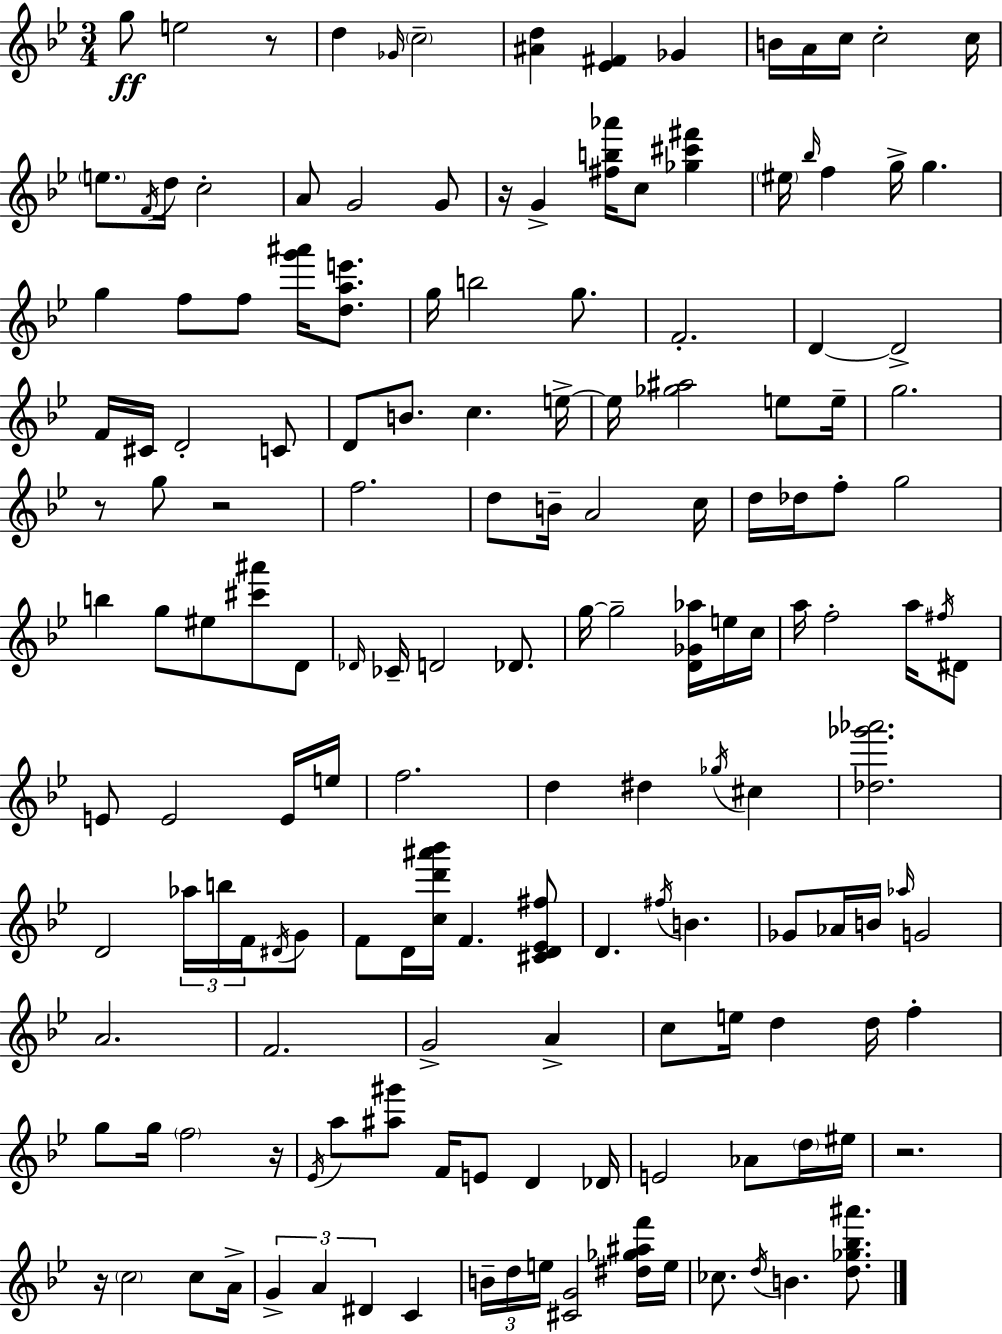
G5/e E5/h R/e D5/q {Gb4/s} C5/h [A#4,D5]/q [Eb4,F#4]/q Gb4/q B4/s A4/s C5/s C5/h C5/s E5/e. {F4/s} D5/s C5/h A4/e G4/h G4/e R/s G4/q [F#5,B5,Ab6]/s C5/e [Gb5,C#6,F#6]/q E#5/s {Bb5/s} F5/q G5/s G5/q. G5/q F5/e F5/e [G6,A#6]/s [D5,A5,E6]/e. G5/s B5/h G5/e. F4/h. D4/q D4/h F4/s C#4/s D4/h C4/e D4/e B4/e. C5/q. E5/s E5/s [Gb5,A#5]/h E5/e E5/s G5/h. R/e G5/e R/h F5/h. D5/e B4/s A4/h C5/s D5/s Db5/s F5/e G5/h B5/q G5/e E#5/e [C#6,A#6]/e D4/e {Db4/s} Cb4/s D4/h Db4/e. G5/s G5/h [D4,Gb4,Ab5]/s E5/s C5/s A5/s F5/h A5/s {F#5/s} D#4/e E4/e E4/h E4/s E5/s F5/h. D5/q D#5/q {Gb5/s} C#5/q [Db5,Gb6,Ab6]/h. D4/h 3(Ab5/s B5/s F4/s) {D#4/s} G4/e F4/e D4/s [C5,D6,A#6,Bb6]/s F4/q. [C#4,D4,Eb4,F#5]/e D4/q. {F#5/s} B4/q. Gb4/e Ab4/s B4/s {Ab5/s} G4/h A4/h. F4/h. G4/h A4/q C5/e E5/s D5/q D5/s F5/q G5/e G5/s F5/h R/s {Eb4/s} A5/e [A#5,G#6]/e F4/s E4/e D4/q Db4/s E4/h Ab4/e D5/s E#5/s R/h. R/s C5/h C5/e A4/s 3(G4/q A4/q D#4/q) C4/q 3(B4/s D5/s E5/s) [C#4,G4]/h [D#5,Gb5,A#5,F6]/s E5/s Cb5/e. {D5/s} B4/q. [D5,Gb5,Bb5,A#6]/e.